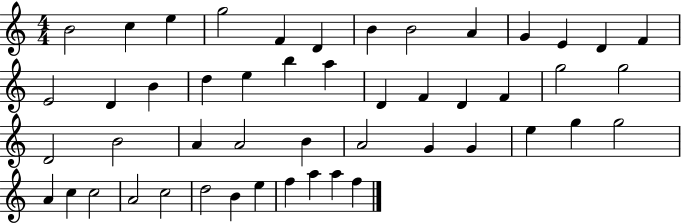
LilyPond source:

{
  \clef treble
  \numericTimeSignature
  \time 4/4
  \key c \major
  b'2 c''4 e''4 | g''2 f'4 d'4 | b'4 b'2 a'4 | g'4 e'4 d'4 f'4 | \break e'2 d'4 b'4 | d''4 e''4 b''4 a''4 | d'4 f'4 d'4 f'4 | g''2 g''2 | \break d'2 b'2 | a'4 a'2 b'4 | a'2 g'4 g'4 | e''4 g''4 g''2 | \break a'4 c''4 c''2 | a'2 c''2 | d''2 b'4 e''4 | f''4 a''4 a''4 f''4 | \break \bar "|."
}